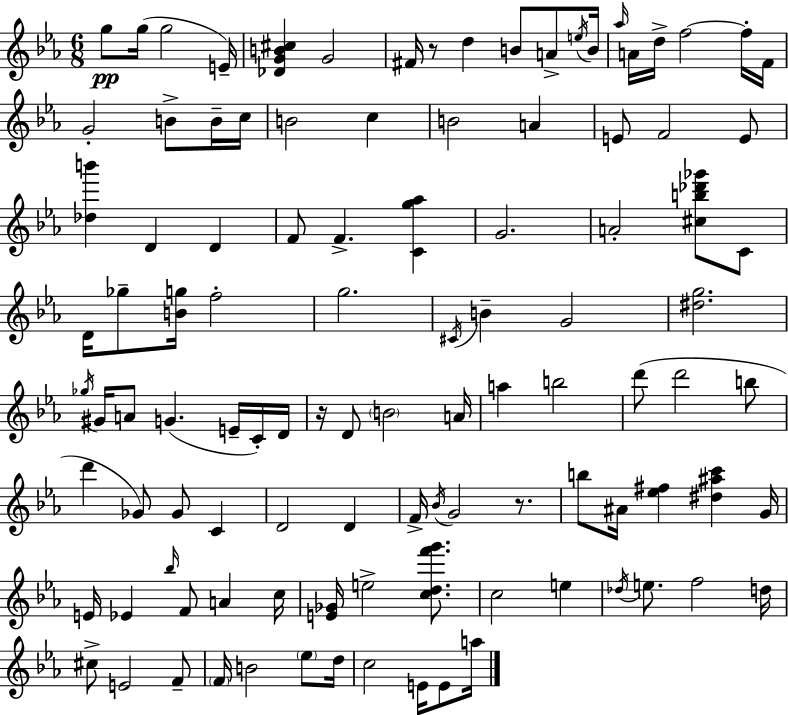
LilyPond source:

{
  \clef treble
  \numericTimeSignature
  \time 6/8
  \key c \minor
  g''8\pp g''16( g''2 e'16--) | <des' g' b' cis''>4 g'2 | fis'16 r8 d''4 b'8 a'8-> \acciaccatura { e''16 } b'16 | \grace { aes''16 } a'16 d''16-> f''2~ f''16-. f'16 | \break g'2-. b'8-> b'16-- c''16 | b'2 c''4 | b'2 a'4 | e'8 f'2 e'8 | \break <des'' b'''>4 d'4 d'4 | f'8 f'4.-> <c' g'' aes''>4 | g'2. | a'2-. <cis'' b'' des''' ges'''>8 c'8 | \break d'16 ges''8-- <b' g''>16 f''2-. | g''2. | \acciaccatura { cis'16 } b'4-- g'2 | <dis'' g''>2. | \break \acciaccatura { ges''16 } gis'16 a'8 g'4.( e'16-- c'16-.) d'16 | r16 d'8 \parenthesize b'2 a'16 | a''4 b''2 | d'''8( d'''2 b''8 | \break d'''4 ges'8) ges'8 c'4 | d'2 d'4 | f'16-> \acciaccatura { bes'16 } g'2 r8. | b''8 ais'16 <ees'' fis''>4 <dis'' ais'' c'''>4 g'16 | \break e'16 ees'4 \grace { bes''16 } f'8 a'4 c''16 | <e' ges'>16 e''2-> <c'' d'' f''' g'''>8. | c''2 e''4 | \acciaccatura { des''16 } e''8. f''2 d''16 | \break cis''8-> e'2 f'8-- | \parenthesize f'16 b'2 \parenthesize ees''8 d''16 | c''2 e'16 e'8 a''16 | \bar "|."
}